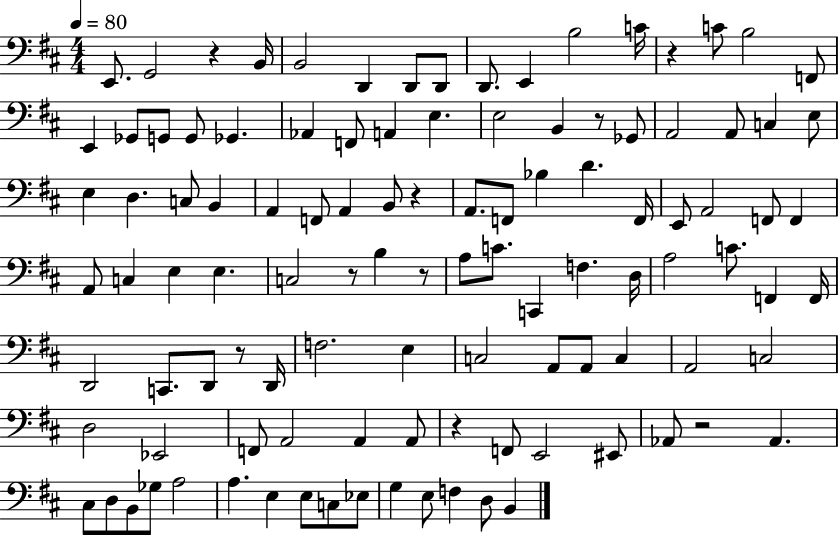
E2/e. G2/h R/q B2/s B2/h D2/q D2/e D2/e D2/e. E2/q B3/h C4/s R/q C4/e B3/h F2/e E2/q Gb2/e G2/e G2/e Gb2/q. Ab2/q F2/e A2/q E3/q. E3/h B2/q R/e Gb2/e A2/h A2/e C3/q E3/e E3/q D3/q. C3/e B2/q A2/q F2/e A2/q B2/e R/q A2/e. F2/e Bb3/q D4/q. F2/s E2/e A2/h F2/e F2/q A2/e C3/q E3/q E3/q. C3/h R/e B3/q R/e A3/e C4/e. C2/q F3/q. D3/s A3/h C4/e. F2/q F2/s D2/h C2/e. D2/e R/e D2/s F3/h. E3/q C3/h A2/e A2/e C3/q A2/h C3/h D3/h Eb2/h F2/e A2/h A2/q A2/e R/q F2/e E2/h E#2/e Ab2/e R/h Ab2/q. C#3/e D3/e B2/e Gb3/e A3/h A3/q. E3/q E3/e C3/e Eb3/e G3/q E3/e F3/q D3/e B2/q